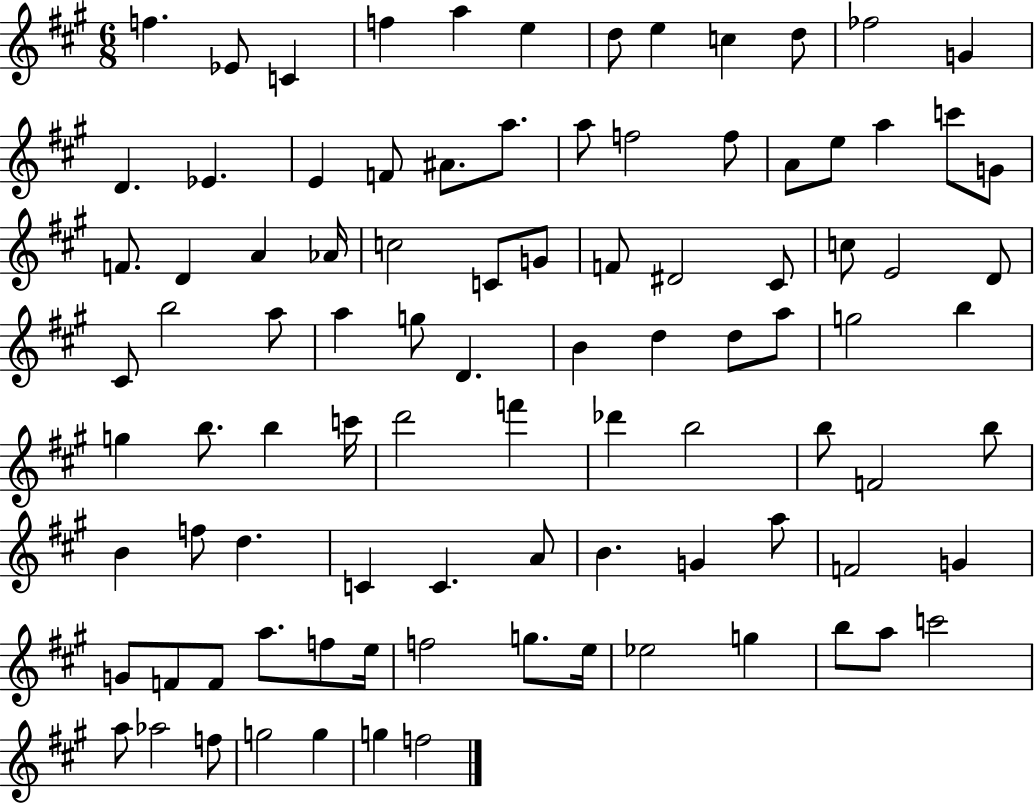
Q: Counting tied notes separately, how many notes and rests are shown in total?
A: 94